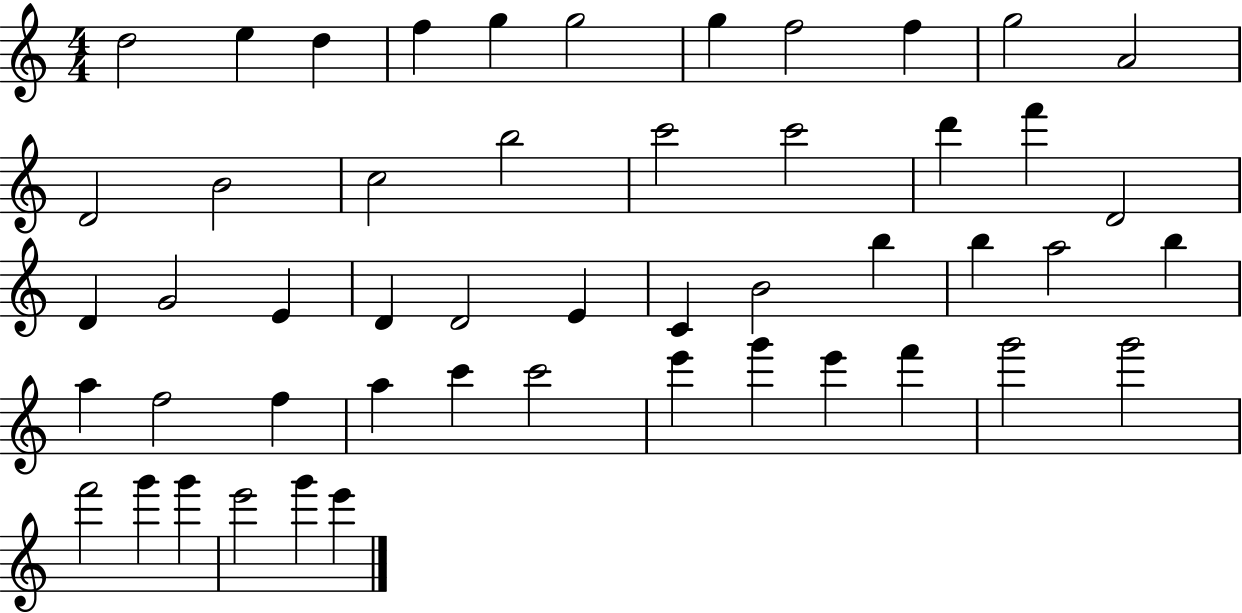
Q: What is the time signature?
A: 4/4